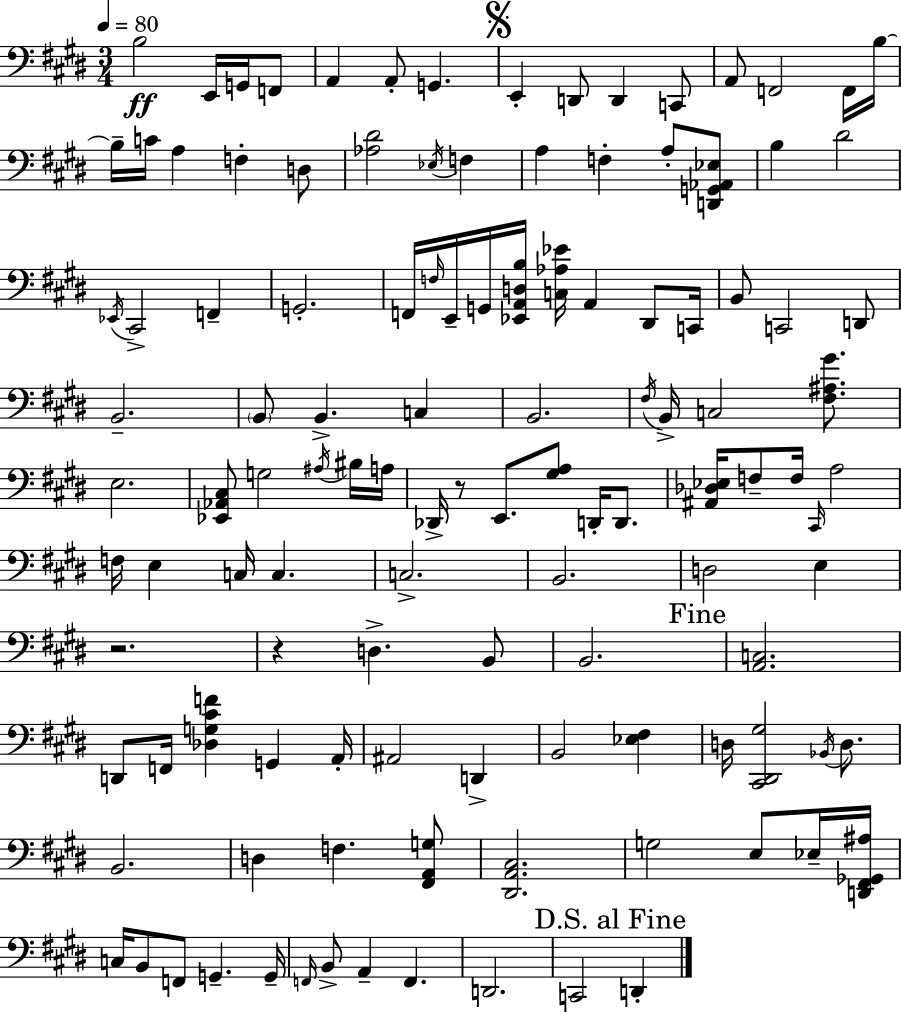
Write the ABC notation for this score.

X:1
T:
M:3/4
L:1/8
Q:1/4=80
K:E clef=bass
!ff!B,4 E,,/2 =G,,/2 =F,, | A,,2 .A,, =G,,3 !segno!| .E,,2 =D,, =D,,2 =C,, | A,, =F,,4 =F,,/2 B,/2- |
!tenuto!B,/2 =C/2 A,2 .=F,2 =D, | [_A,D]4 {/_E,/2} =F,2 | A,2 .=F,2 .A, [=D,,=G,,_A,,_E,] | B,2 D4 |
{/_E,,/2} !accent!C,,4 !tenuto!=F,,2 | .=G,,6 | =F,,/2 {=F,/2} !tenuto!E,,/2 =G,,/2 [_E,,A,,=D,B,]/2 [=C,_A,_E]/2 =A,,2 ^D,, =C,,/2 | B,, =C,,4 =D,, |
!tenuto!B,,6 | B,, !accent!B,,3 =C,2 | B,,6 | {/F,/2} !accent!B,,/2 =C,4 [F,^A,G]3/2 |
E,6 | [_E,,_A,,C,] =G,4 {/^A,/2} ^B,/2 =A,/2 | !accent!_D,,/2 z E,,3/2 [G,A,] .=D,,/2 =D,,3/2 | [^A,,_D,_E,]/2 !tenuto!=F, =F,/2 {C,,/2} =A,4 |
=F,/2 E,2 =C,/2 =C,3 | !accent!=C,6 | B,,6 | =D,4 E,2 |
z6 | z2 !accent!=D,3 B,, | B,,6 "^Fine"| [A,,=C,]6 |
=D,, =F,,/2 [_D,=G,C=F]2 =G,,2 .A,,/2 | ^A,,4 !accent!=D,,2 | B,,4 [_E,F,]2 | =D,/2 [C,,^D,,G,]4 {/_B,,/2} =D,3/2 |
B,,6 | =D,2 =F,3 [^F,,A,,=G,] | [D,,A,,C,]6 | =G,4 E, !tenuto!_E,/2 [=D,,F,,_G,,^A,]/2 |
=C,/2 B,, =F,, !tenuto!=G,,3 !tenuto!=G,,/2 | {=F,,/2} !accent!B,, !tenuto!A,,2 =F,,3 | =D,,6 | =C,,4 .=D,,2 "^D.S. al Fine"|]